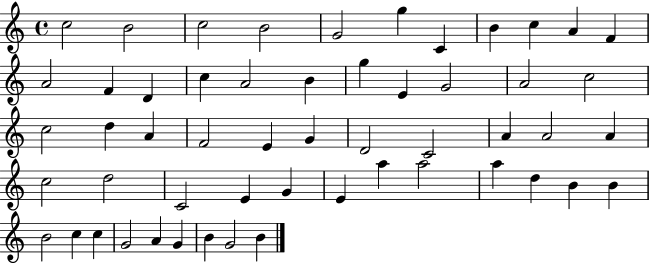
C5/h B4/h C5/h B4/h G4/h G5/q C4/q B4/q C5/q A4/q F4/q A4/h F4/q D4/q C5/q A4/h B4/q G5/q E4/q G4/h A4/h C5/h C5/h D5/q A4/q F4/h E4/q G4/q D4/h C4/h A4/q A4/h A4/q C5/h D5/h C4/h E4/q G4/q E4/q A5/q A5/h A5/q D5/q B4/q B4/q B4/h C5/q C5/q G4/h A4/q G4/q B4/q G4/h B4/q